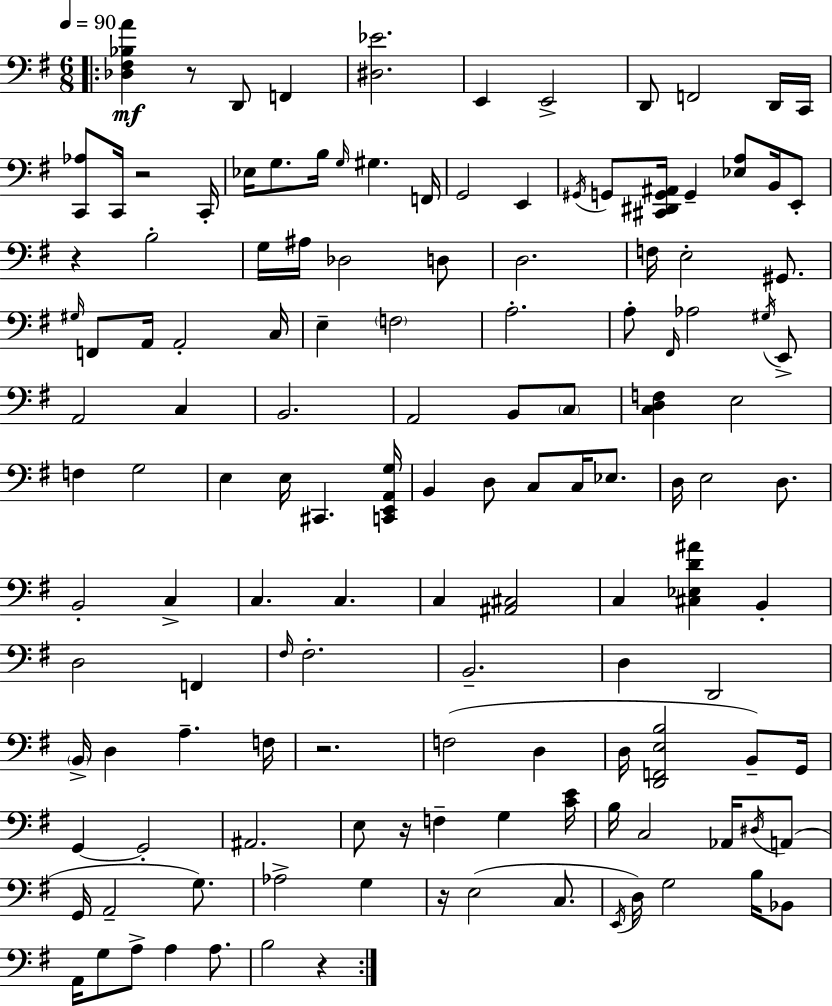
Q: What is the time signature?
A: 6/8